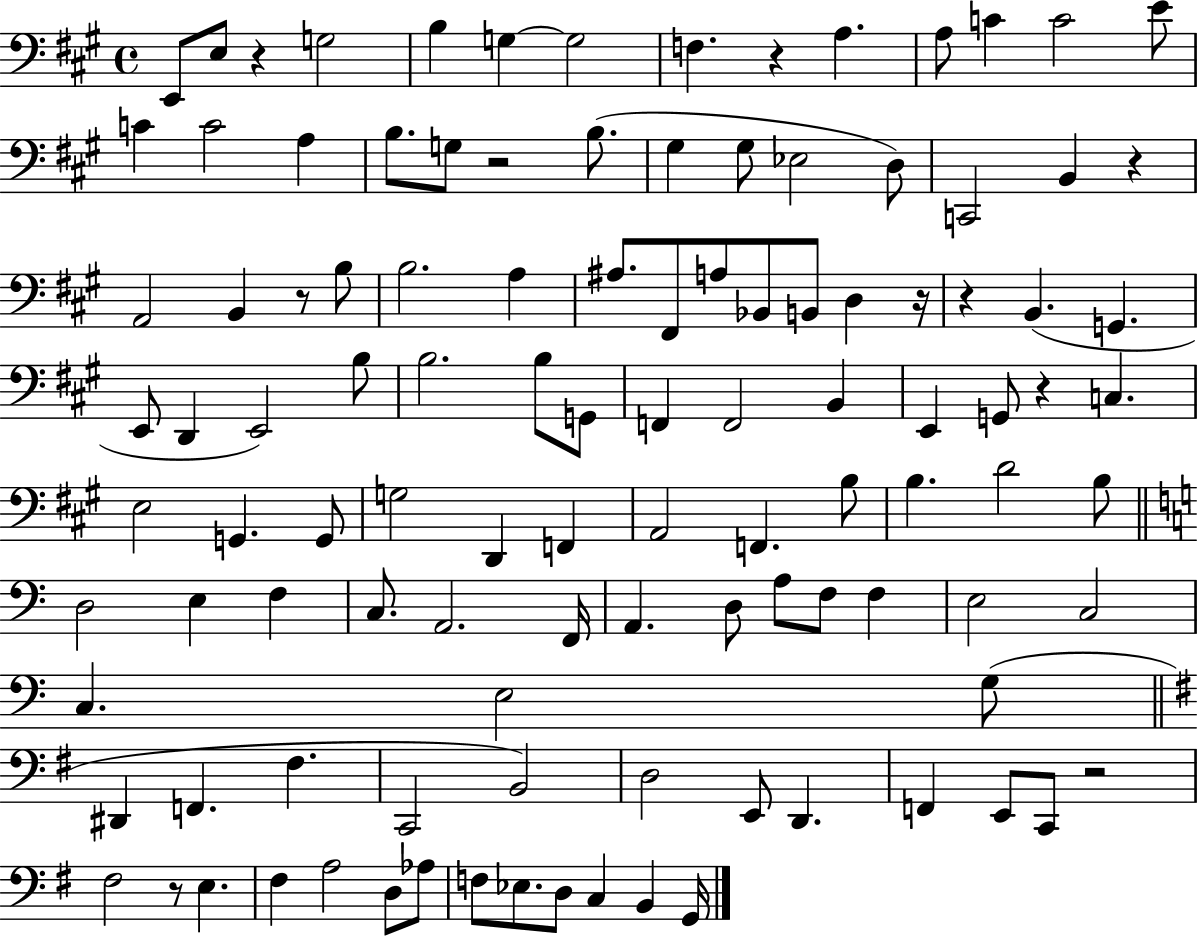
{
  \clef bass
  \time 4/4
  \defaultTimeSignature
  \key a \major
  e,8 e8 r4 g2 | b4 g4~ g2 | f4. r4 a4. | a8 c'4 c'2 e'8 | \break c'4 c'2 a4 | b8. g8 r2 b8.( | gis4 gis8 ees2 d8) | c,2 b,4 r4 | \break a,2 b,4 r8 b8 | b2. a4 | ais8. fis,8 a8 bes,8 b,8 d4 r16 | r4 b,4.( g,4. | \break e,8 d,4 e,2) b8 | b2. b8 g,8 | f,4 f,2 b,4 | e,4 g,8 r4 c4. | \break e2 g,4. g,8 | g2 d,4 f,4 | a,2 f,4. b8 | b4. d'2 b8 | \break \bar "||" \break \key a \minor d2 e4 f4 | c8. a,2. f,16 | a,4. d8 a8 f8 f4 | e2 c2 | \break c4. e2 g8( | \bar "||" \break \key e \minor dis,4 f,4. fis4. | c,2 b,2) | d2 e,8 d,4. | f,4 e,8 c,8 r2 | \break fis2 r8 e4. | fis4 a2 d8 aes8 | f8 ees8. d8 c4 b,4 g,16 | \bar "|."
}